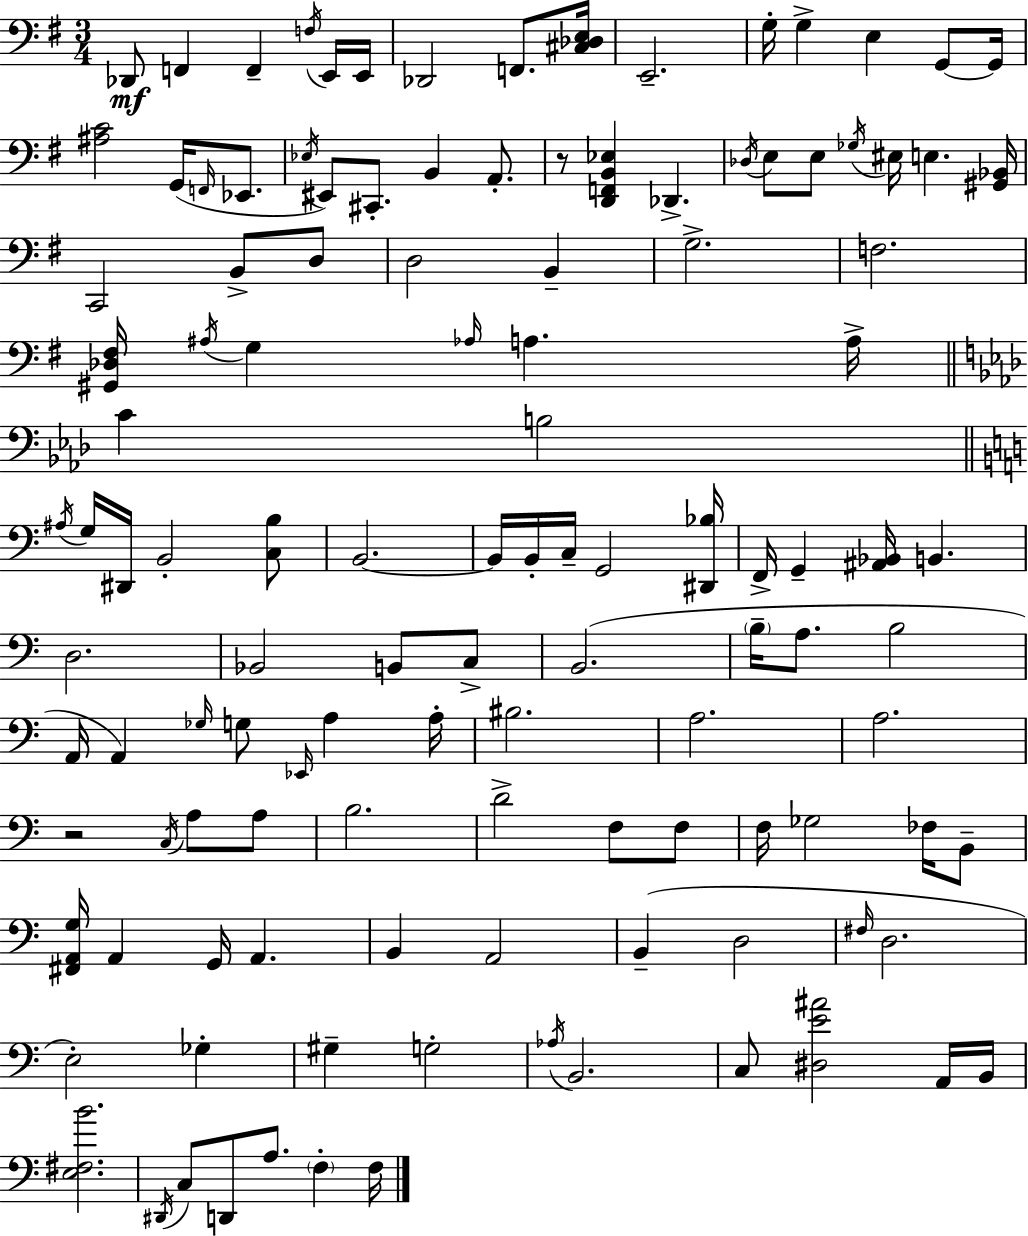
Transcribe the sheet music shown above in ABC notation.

X:1
T:
M:3/4
L:1/8
K:G clef=bass
!mf!_D,, =F,,2 !tenuto!=F,,2 {/=F,/2} E,,/2 E,,/2 | _D,,4 =F,,3/2 [^C,_D,E,]/2 | !tenuto!E,,6 | .G,/2 !accent!G,2 E,2 G,,- G,,/2 |
[^A,C]4 (G,,/2 {=F,,/2} _E,,3/2 | {/_E,/2} ^E,,) .^C,,3/2 B,,2 .A,,3/2 | z [D,,=F,,B,,_E,]2 !accent!_D,,3 | {/_D,/2} E, E, {/_G,/2} ^E,/2 =E,3 [^G,,_B,,]/2 |
C,,4 !accent!B,, D, | D,4 !tenuto!B,,2 | !accent!G,6 | =F,6 |
[^G,,_D,F,]/2 {/^A,/2} =G,2 {_A,/2} =A,3 !accent!=A,/2 ||
K:Ab clef=bass
C2 =B,4 ||
K:Am clef=bass
{/^A,/2} G,/2 ^D,,/2 .B,,4 [C,B,] | B,,6- | B,,/2 .B,,/2 !tenuto!C,/2 G,,4 [^D,,_B,]/2 | !accent!F,,/2 !tenuto!G,,2 [^A,,_B,,]/2 =B,,3 |
D,6 | _B,,4 =B,, !accent!C, | (B,,6 | !tenuto!B,/2 A,3/2 B,4 |
A,,/2 A,,2) {_G,/2} =G, {_E,,/2} A,2 .A,/2 | ^B,6 | A,6 | A,6 |
z4 {/C,/2} A, A, | B,6 | !accent!D4 F, F, | F,/2 _G,4 _F,/2 !tenuto!B,, |
[^F,,A,,G,]/2 A,,2 G,,/2 A,,3 | B,,2 A,,4 | (!tenuto!B,,2 D,4 | {^F,/2} D,6 |
.E,4) ._G,2 | !tenuto!^G,2 .=G,4 | {/_A,/2} B,,6 | C, [^D,E^A]4 =A,,/2 B,,/2 |
[E,^F,B]6 | {/^D,,/2} C, =D,, A,3/2 .F,2 F,/2 |]